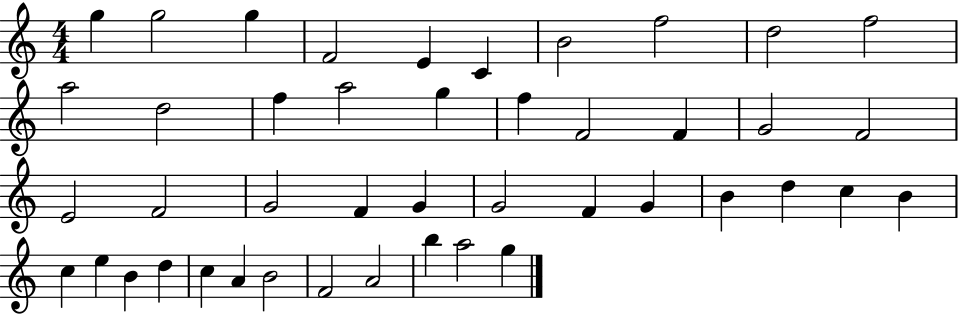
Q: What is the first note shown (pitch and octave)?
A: G5